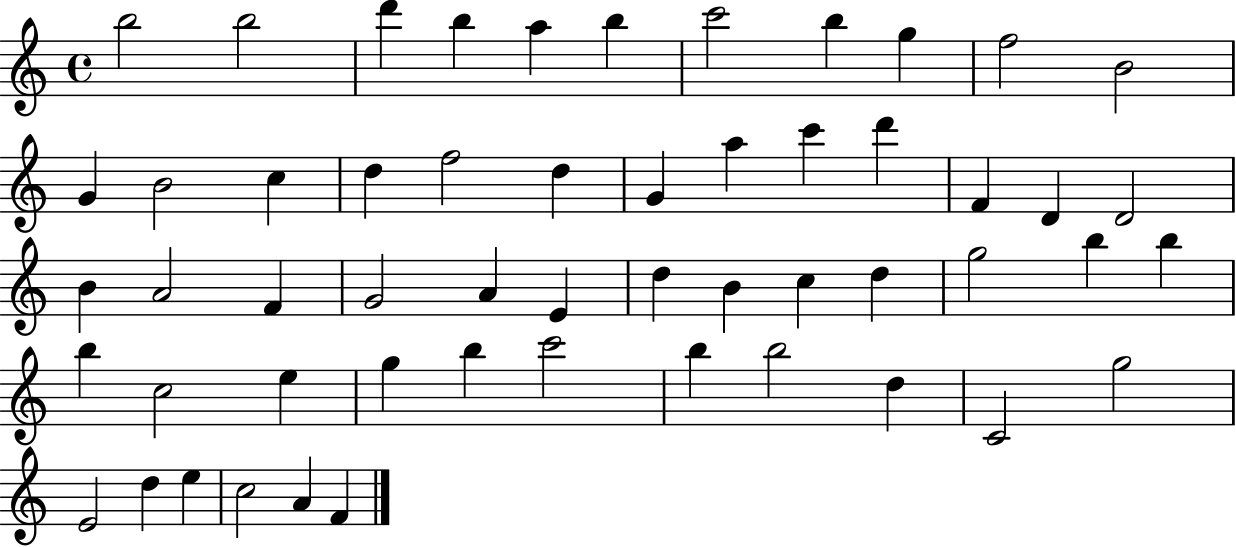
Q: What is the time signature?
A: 4/4